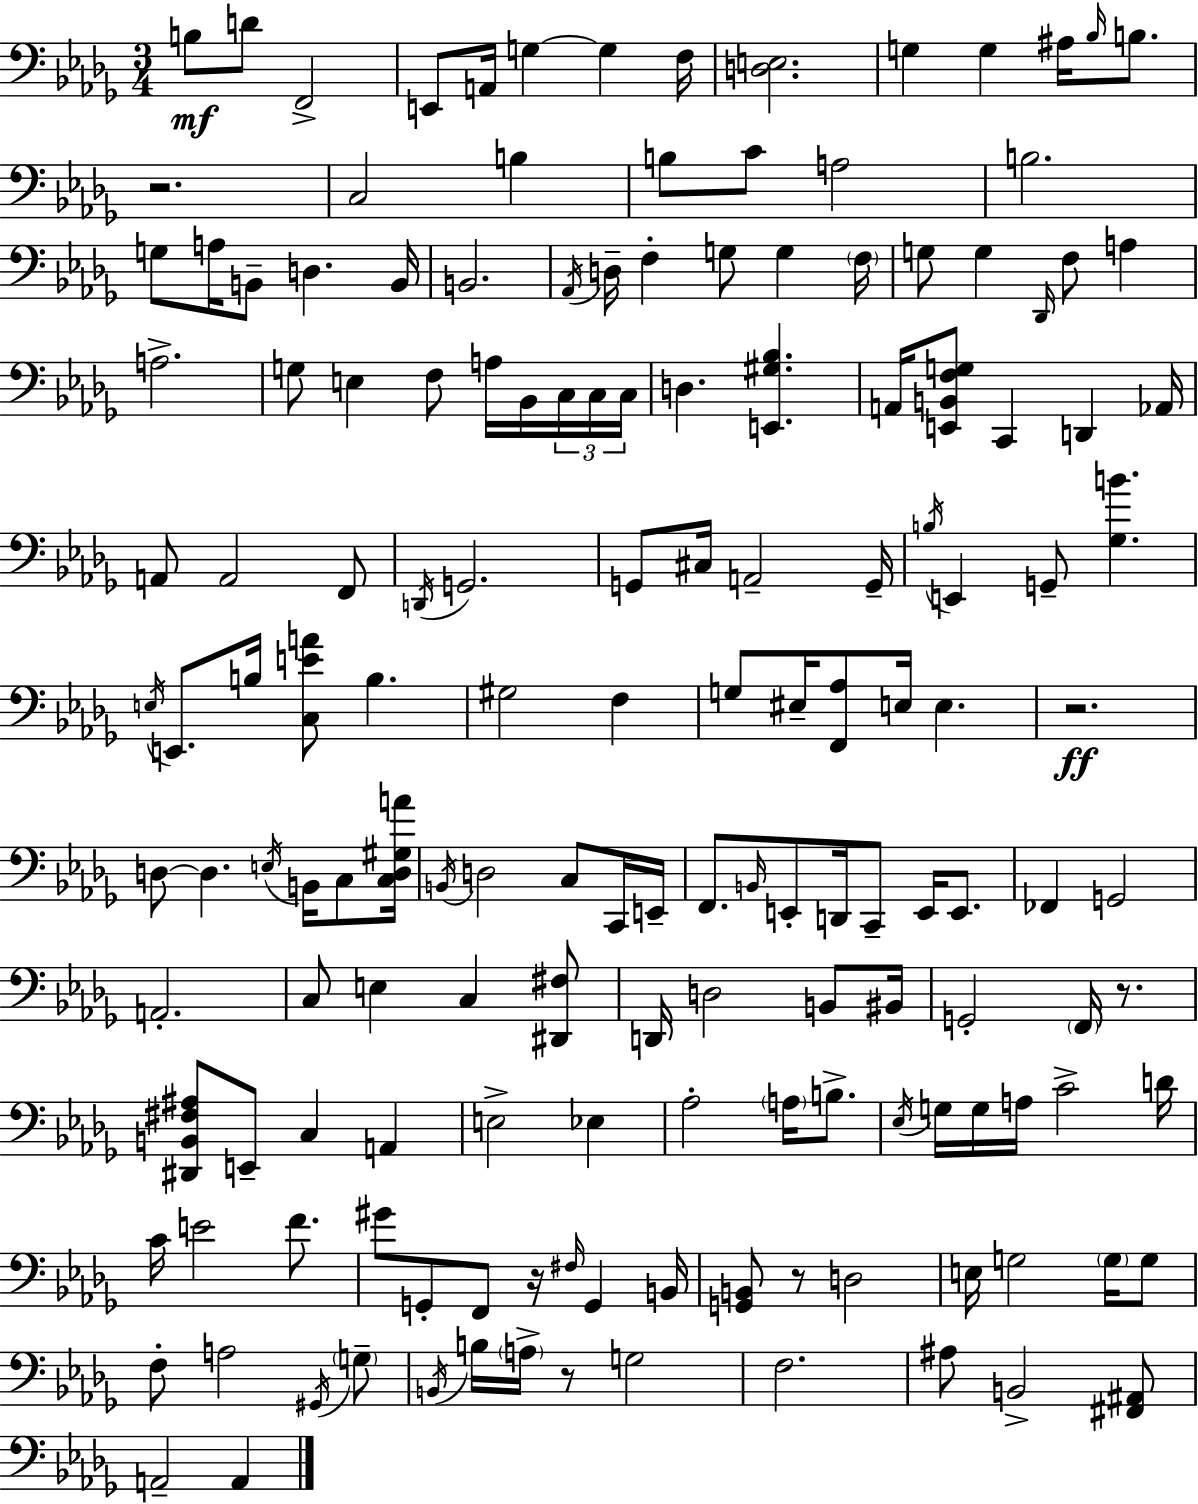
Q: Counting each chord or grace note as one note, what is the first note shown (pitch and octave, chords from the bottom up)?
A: B3